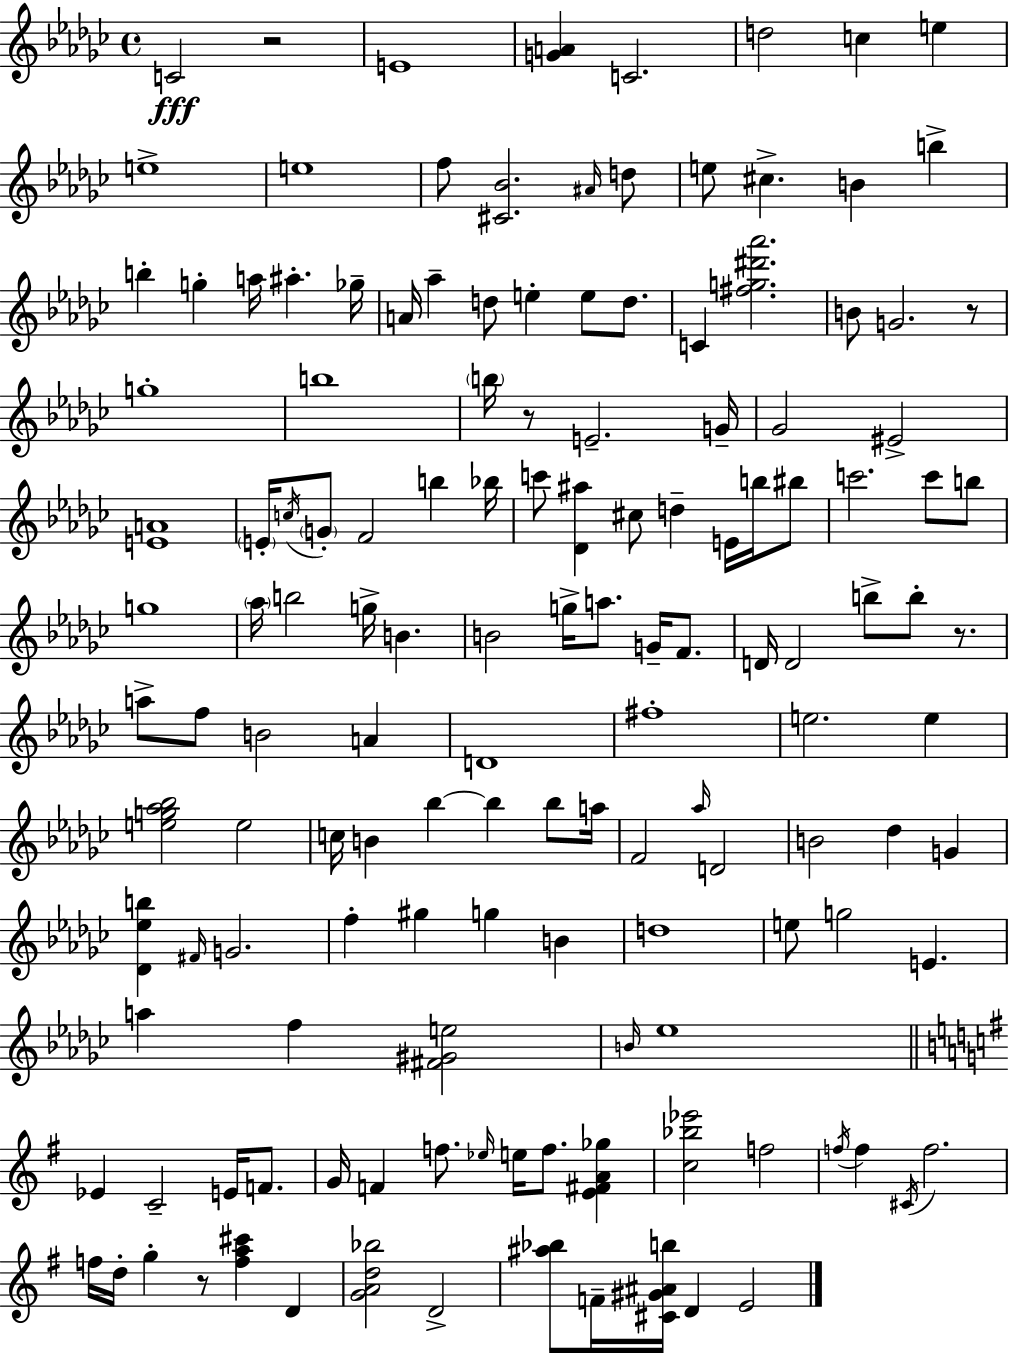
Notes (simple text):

C4/h R/h E4/w [G4,A4]/q C4/h. D5/h C5/q E5/q E5/w E5/w F5/e [C#4,Bb4]/h. {A#4/s} D5/e E5/e C#5/q. B4/q B5/q B5/q G5/q A5/s A#5/q. Gb5/s A4/s Ab5/q D5/e E5/q E5/e D5/e. C4/q [F#5,G5,D#6,Ab6]/h. B4/e G4/h. R/e G5/w B5/w B5/s R/e E4/h. G4/s Gb4/h E#4/h [E4,A4]/w E4/s {C5/s} G4/e F4/h B5/q Bb5/s C6/e [Db4,A#5]/q C#5/e D5/q E4/s B5/s B#5/e C6/h. C6/e B5/e G5/w Ab5/s B5/h G5/s B4/q. B4/h G5/s A5/e. G4/s F4/e. D4/s D4/h B5/e B5/e R/e. A5/e F5/e B4/h A4/q D4/w F#5/w E5/h. E5/q [E5,G5,Ab5,Bb5]/h E5/h C5/s B4/q Bb5/q Bb5/q Bb5/e A5/s F4/h {Ab5/s} D4/h B4/h Db5/q G4/q [Db4,Eb5,B5]/q {F#4/s} G4/h. F5/q G#5/q G5/q B4/q D5/w E5/e G5/h E4/q. A5/q F5/q [F#4,G#4,E5]/h {B4/s} Eb5/w Eb4/q C4/h E4/s F4/e. G4/s F4/q F5/e. {Eb5/s} E5/s F5/e. [E4,F#4,A4,Gb5]/q [C5,Bb5,Eb6]/h F5/h {F5/s} F5/q {C#4/s} F5/h. F5/s D5/s G5/q R/e [F5,A5,C#6]/q D4/q [G4,A4,D5,Bb5]/h D4/h [A#5,Bb5]/e F4/s [C#4,G#4,A#4,B5]/s D4/q E4/h